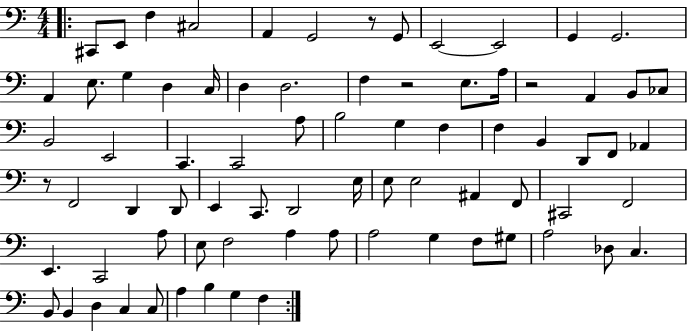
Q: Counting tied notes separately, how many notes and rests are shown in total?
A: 77